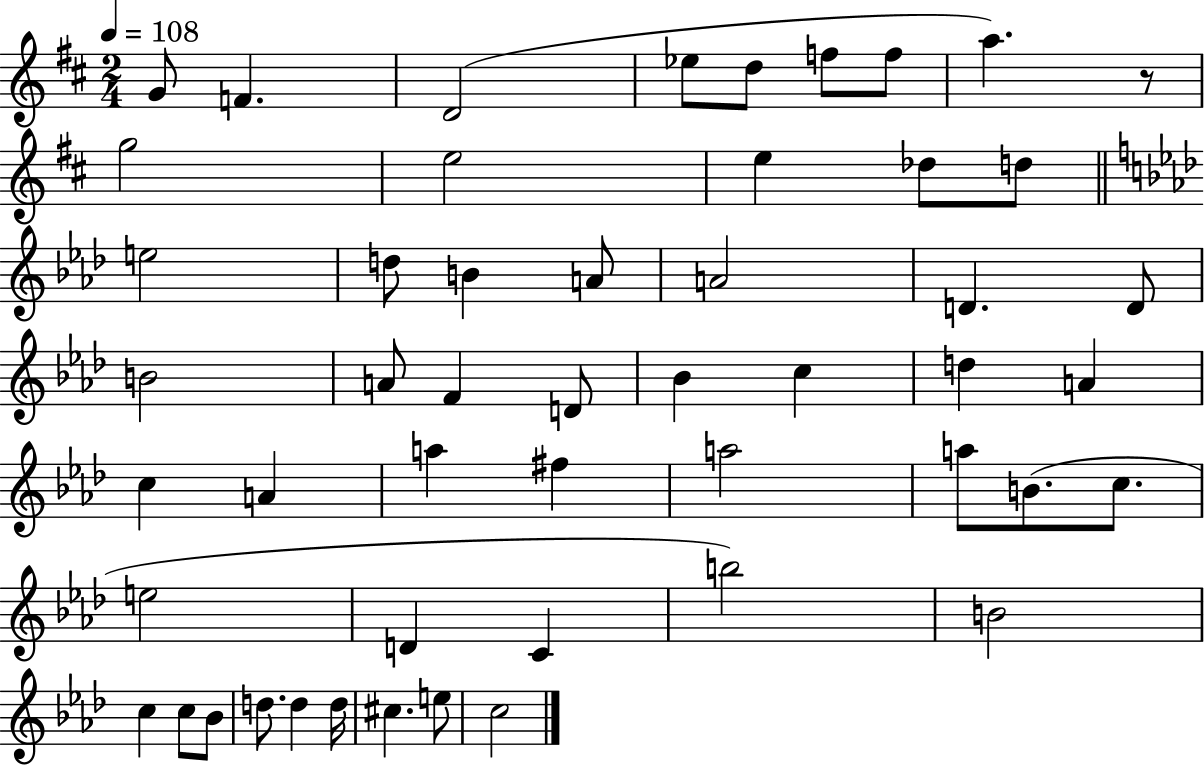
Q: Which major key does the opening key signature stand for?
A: D major